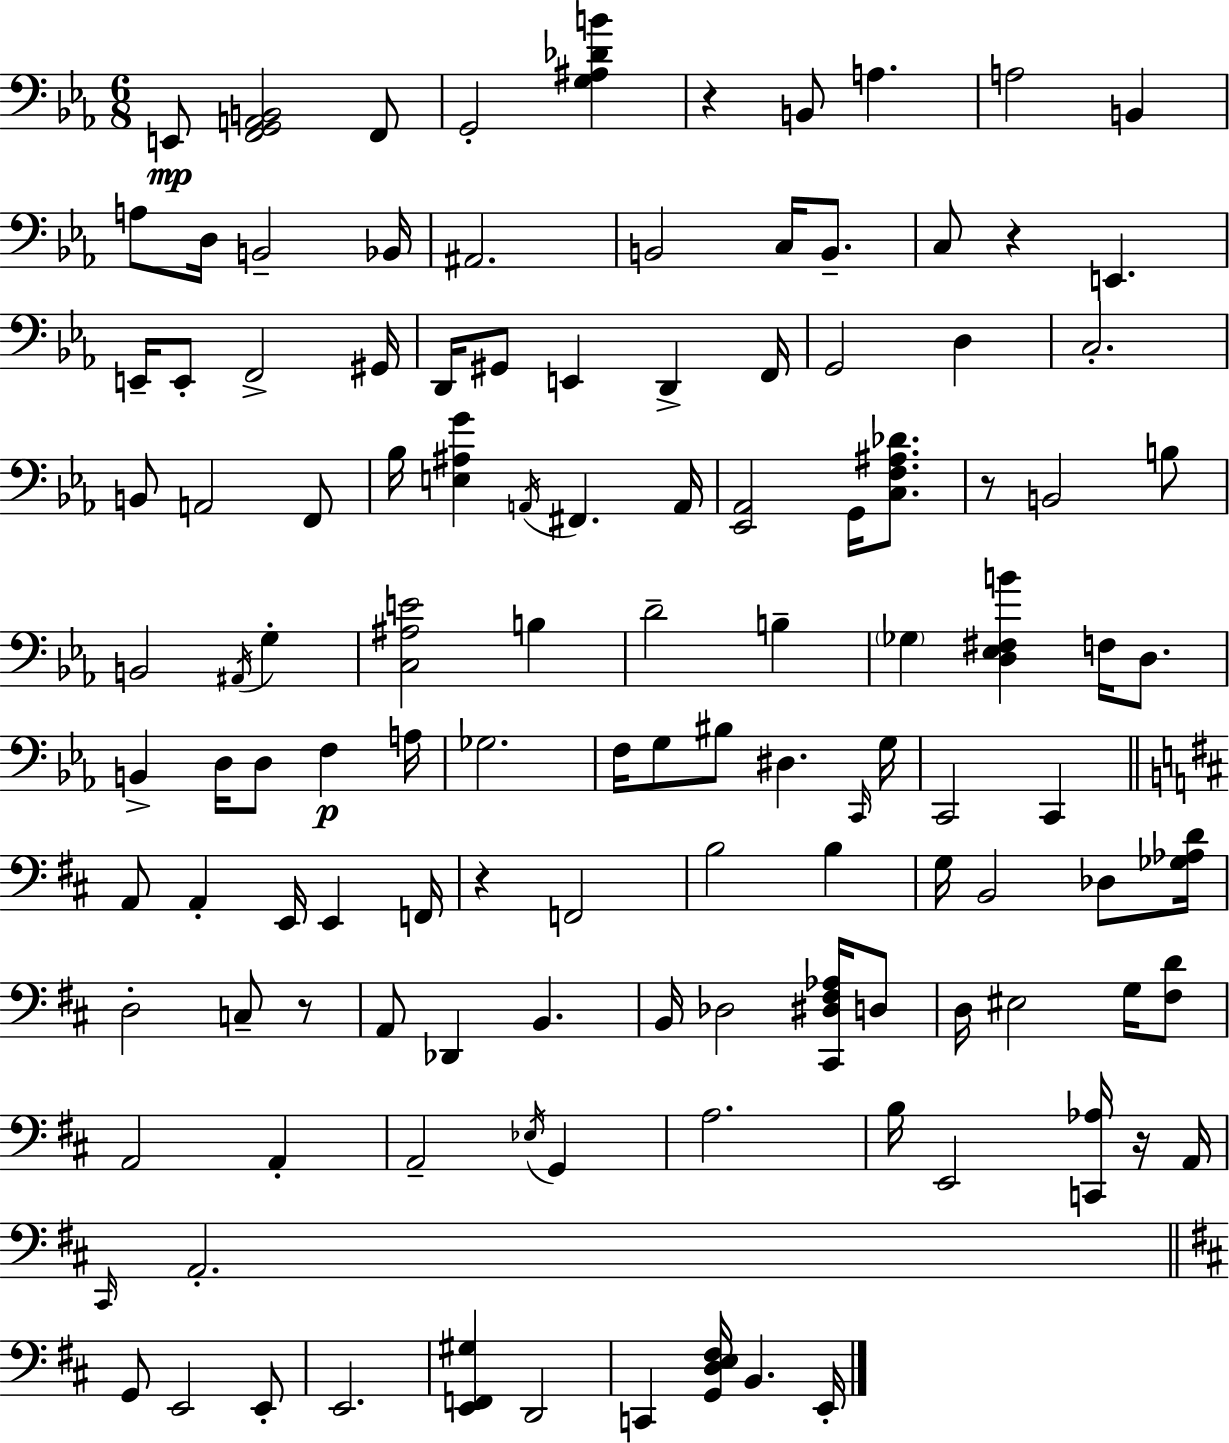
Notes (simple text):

E2/e [F2,G2,A2,B2]/h F2/e G2/h [G3,A#3,Db4,B4]/q R/q B2/e A3/q. A3/h B2/q A3/e D3/s B2/h Bb2/s A#2/h. B2/h C3/s B2/e. C3/e R/q E2/q. E2/s E2/e F2/h G#2/s D2/s G#2/e E2/q D2/q F2/s G2/h D3/q C3/h. B2/e A2/h F2/e Bb3/s [E3,A#3,G4]/q {A2/s} F#2/q. A2/s [Eb2,Ab2]/h G2/s [C3,F3,A#3,Db4]/e. R/e B2/h B3/e B2/h {A#2/s} G3/q [C3,A#3,E4]/h B3/q D4/h B3/q Gb3/q [D3,Eb3,F#3,B4]/q F3/s D3/e. B2/q D3/s D3/e F3/q A3/s Gb3/h. F3/s G3/e B#3/e D#3/q. {C2/s} G3/s C2/h C2/q A2/e A2/q E2/s E2/q F2/s R/q F2/h B3/h B3/q G3/s B2/h Db3/e [Gb3,Ab3,D4]/s D3/h C3/e R/e A2/e Db2/q B2/q. B2/s Db3/h [C#2,D#3,F#3,Ab3]/s D3/e D3/s E#3/h G3/s [F#3,D4]/e A2/h A2/q A2/h {Eb3/s} G2/q A3/h. B3/s E2/h [C2,Ab3]/s R/s A2/s {C#2/s} A2/h. G2/e E2/h E2/e E2/h. [E2,F2,G#3]/q D2/h C2/q [G2,D3,E3,F#3]/s B2/q. E2/s